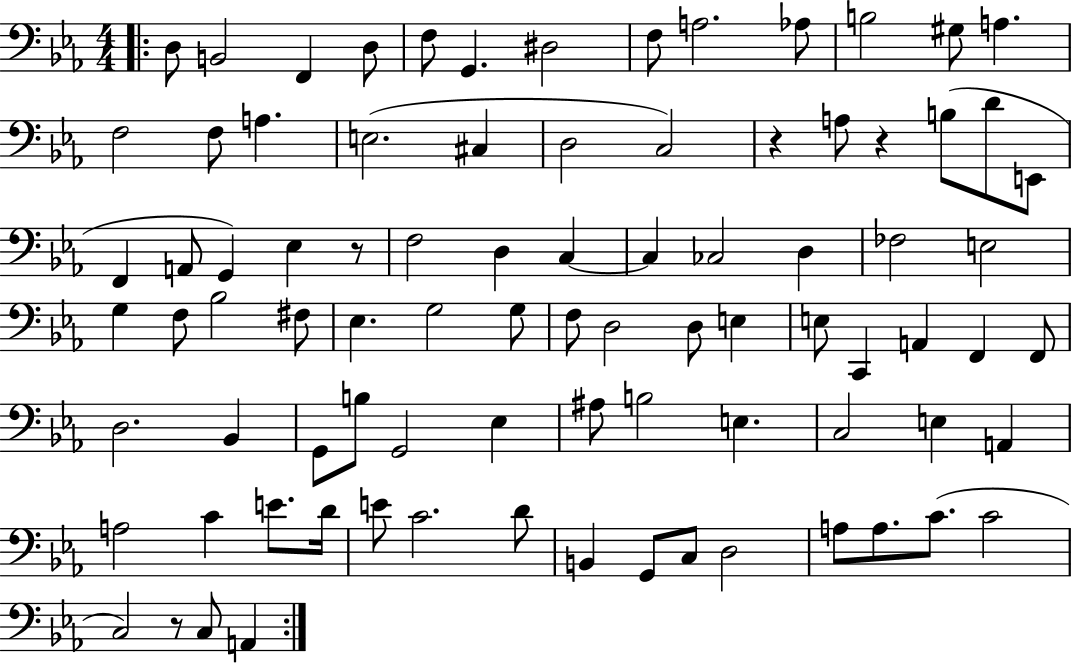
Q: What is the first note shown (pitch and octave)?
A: D3